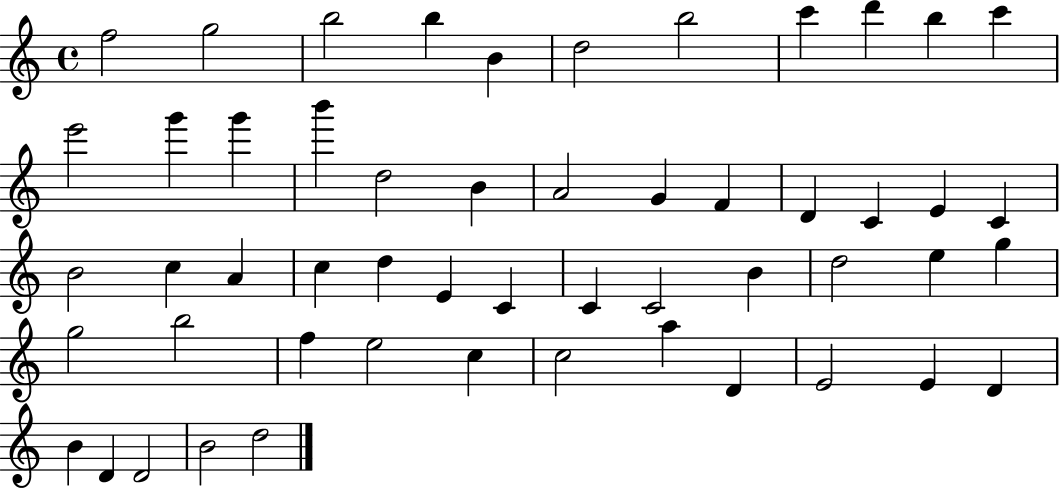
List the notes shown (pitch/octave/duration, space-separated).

F5/h G5/h B5/h B5/q B4/q D5/h B5/h C6/q D6/q B5/q C6/q E6/h G6/q G6/q B6/q D5/h B4/q A4/h G4/q F4/q D4/q C4/q E4/q C4/q B4/h C5/q A4/q C5/q D5/q E4/q C4/q C4/q C4/h B4/q D5/h E5/q G5/q G5/h B5/h F5/q E5/h C5/q C5/h A5/q D4/q E4/h E4/q D4/q B4/q D4/q D4/h B4/h D5/h